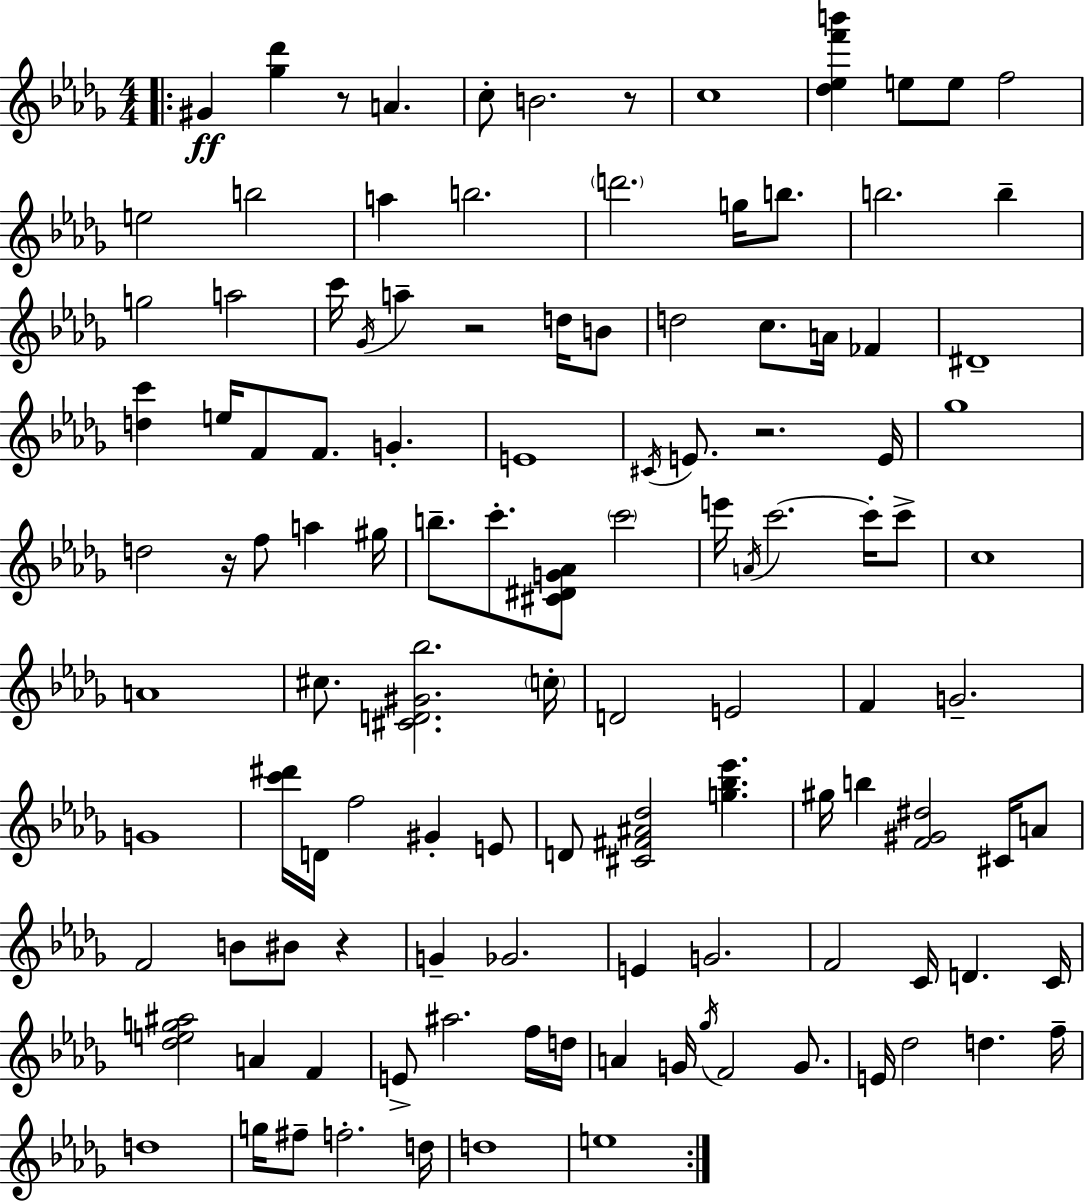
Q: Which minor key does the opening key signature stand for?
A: Bb minor